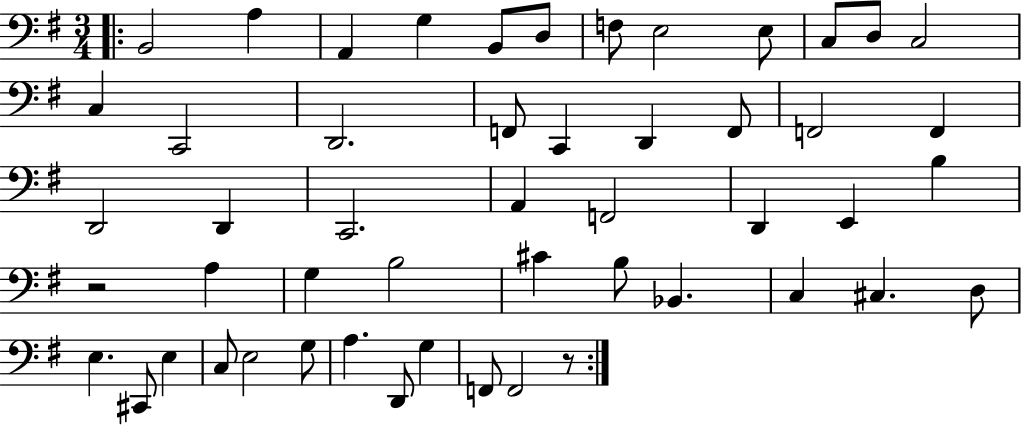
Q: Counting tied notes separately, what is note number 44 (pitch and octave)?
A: G3